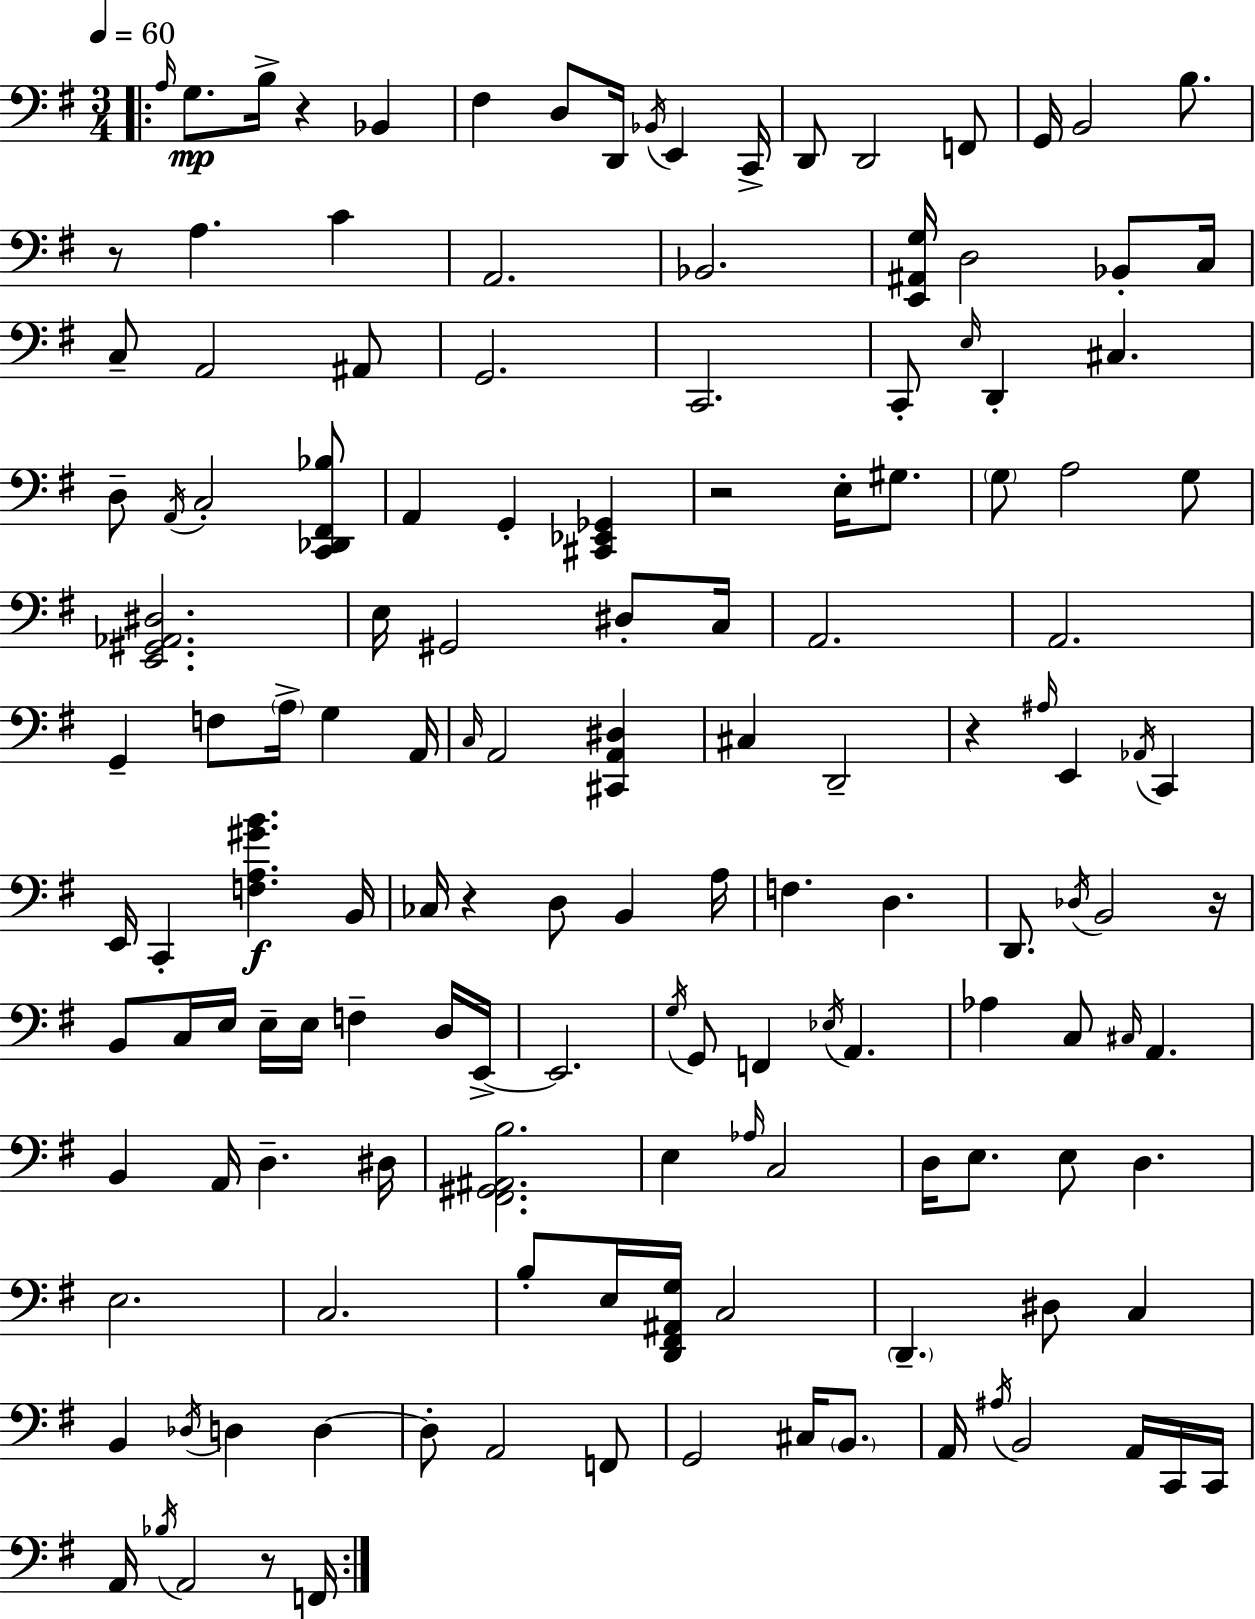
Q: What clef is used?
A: bass